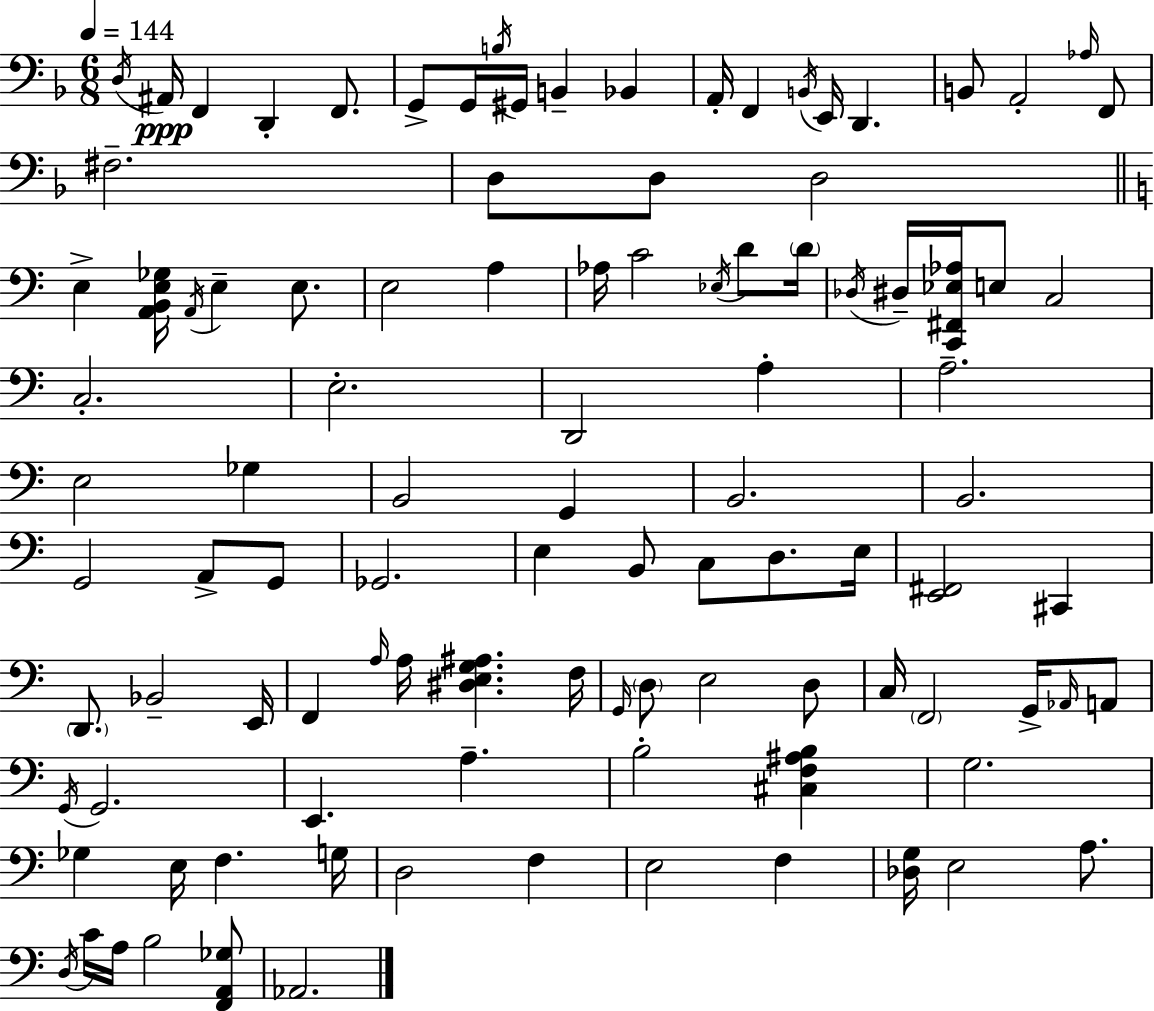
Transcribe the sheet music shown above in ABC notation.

X:1
T:
M:6/8
L:1/8
Q:1/4=144
K:F clef=bass
{/D,/2} !ppp!^A,,/2 F,,2 .D,,2 F,,3/2 | !accent!G,, G,,/2 {/=B,/2} ^G,,/2 !tenuto!=B,,2 _B,,2 | .A,,/2 F,,2 {/=B,,/2} E,,/2 D,,3 | =B,, .A,,4 {_A,/2} F,, |
!tenuto!^F,6 | D, D, D,4 ||
K:Am clef=bass
!accent!E,2 [A,,B,,E,_G,]/2 {/A,,/2} !tenuto!E,2 E,3/2 | E,4 A,2 | _A,/2 C4 {/_E,/2} D D/2 | {/_D,/2} !tenuto!^D,/2 [C,,^F,,_E,_A,]/2 =E, C,4 |
.C,6 | .E,6 | D,,4 .A,2 | !tenuto!A,6 |
E,4 _G,2 | B,,4 G,,2 | B,,6 | B,,6 |
G,,4 !accent!A,, G,, | _G,,6 | E,2 B,, C, D,3/2 E,/2 | [E,,^F,,]4 ^C,,2 |
D,,3/2 !tenuto!_B,,4 E,,/2 | F,,2 {A,/2} A,/2 [^D,E,G,^A,]3 F,/2 | {G,,/2} D, E,4 D, | C,/2 F,,4 !accent!G,,/2 {_A,,/2} =A,, |
{/G,,/2} G,,6 | E,,3 !tenuto!A,3 | .B,4 [^C,F,^A,B,]2 | G,6 |
_G,2 E,/2 F,3 =G,/2 | D,4 F,2 | E,4 F,2 | [_D,G,]/2 E,4 A,3/2 |
{/D,/2} C/2 A,/2 B,4 [F,,A,,_G,] | _A,,6 |]